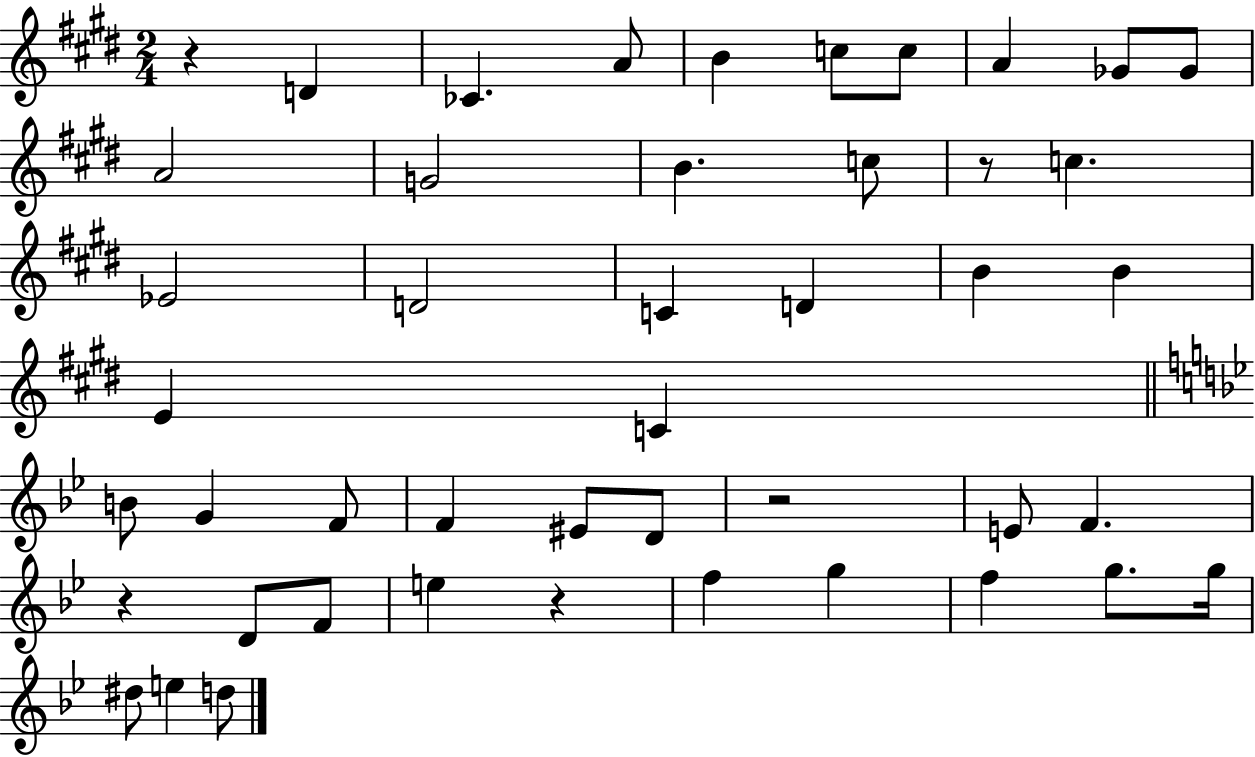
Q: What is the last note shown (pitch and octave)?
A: D5